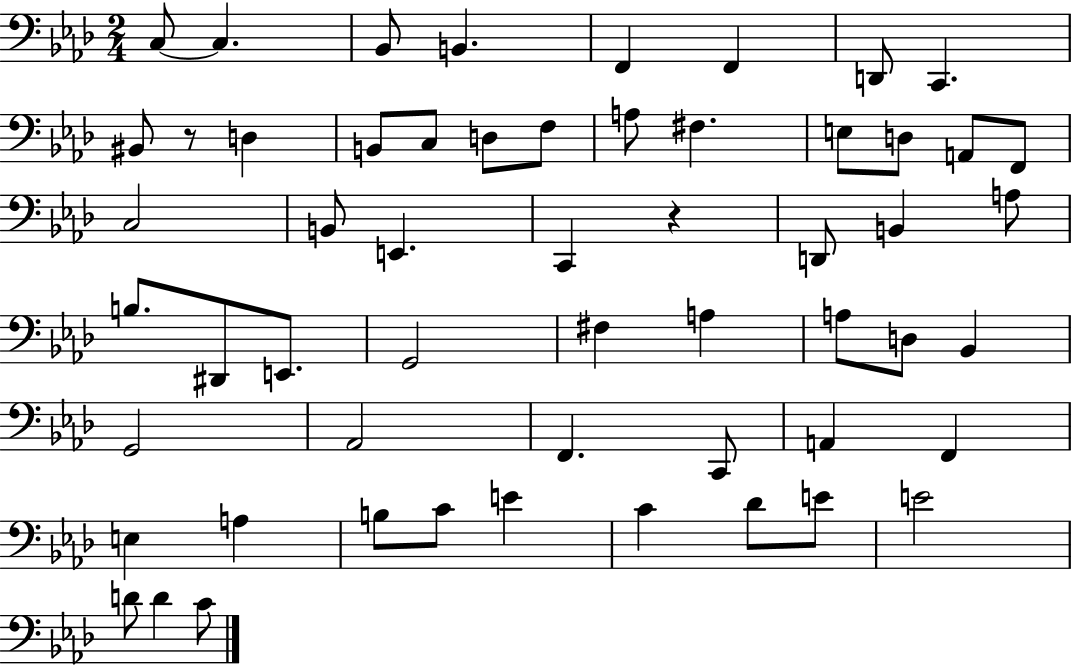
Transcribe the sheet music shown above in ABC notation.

X:1
T:
M:2/4
L:1/8
K:Ab clef=bass
C,- C,3 | B,, =B,,3 | F,,2 F,,2 | =D,, C,,3 |
^B,, z =D,2 | =B,, C, =D, F, | =A, ^F,3 | =E, =D, =A,, F,, |
C,4 | =B,, =E,,3 | C,,2 z2 | =D,, =B,,2 =A, |
=B,3/2 ^D,, =E,,3/2 | G,,4 | ^F,2 =A,2 | =A, =D, B,,2 |
G,,4 | A,,4 | F,,3 C,, | =A,,2 F,,2 |
=E,2 =A,2 | =B, C =E2 | C2 D =E | =E4 |
=D =D2 C |]